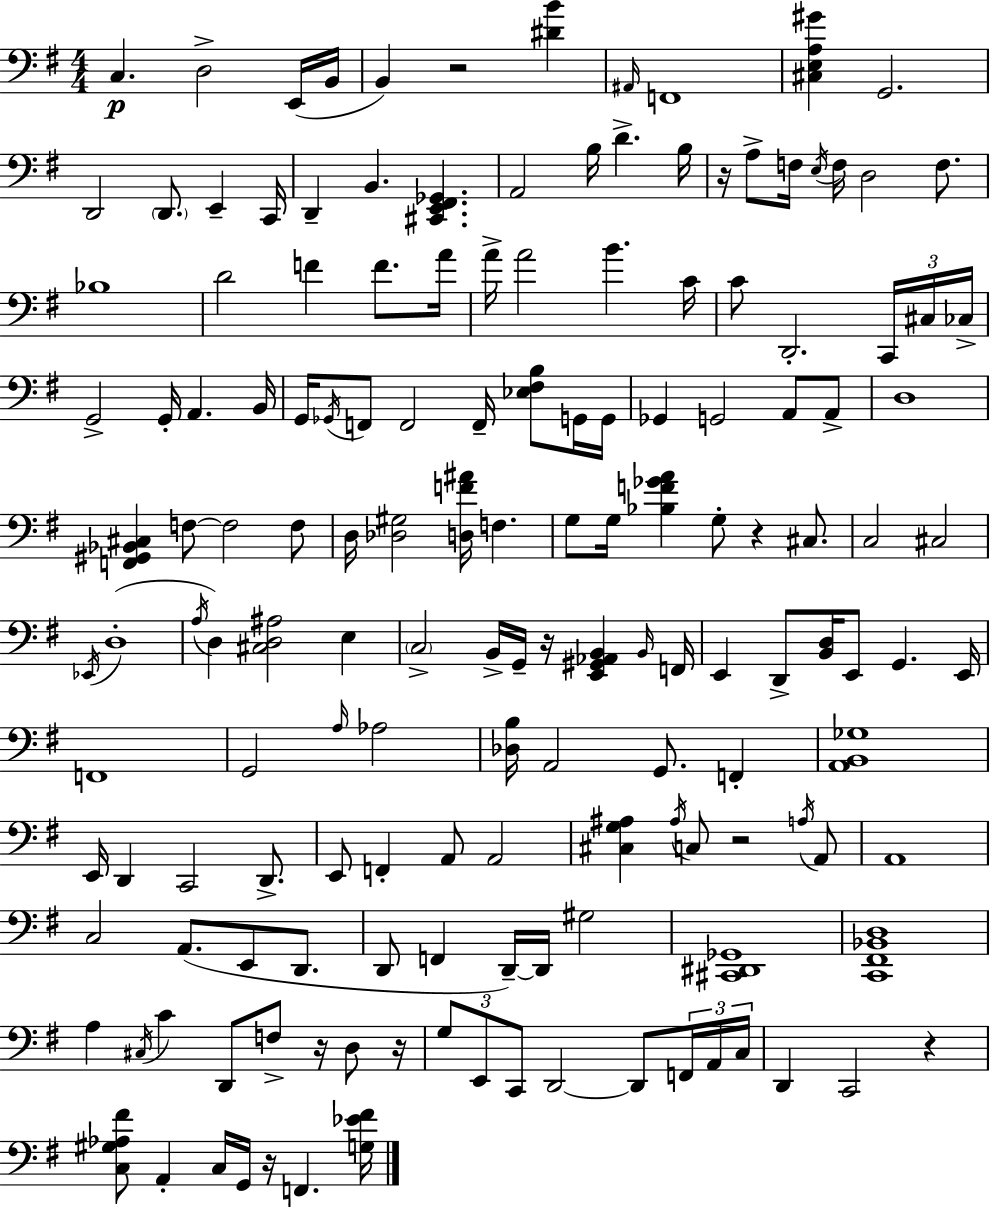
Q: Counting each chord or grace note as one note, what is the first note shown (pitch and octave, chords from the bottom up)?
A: C3